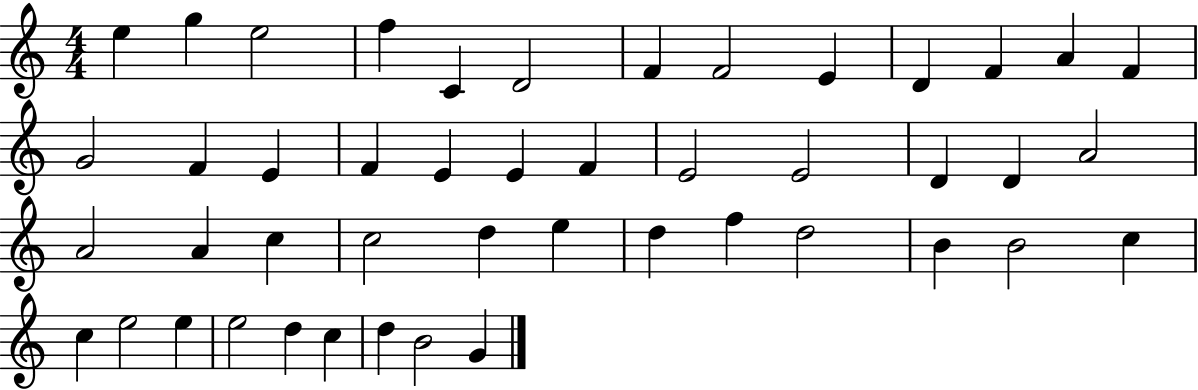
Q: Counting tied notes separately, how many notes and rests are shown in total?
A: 46